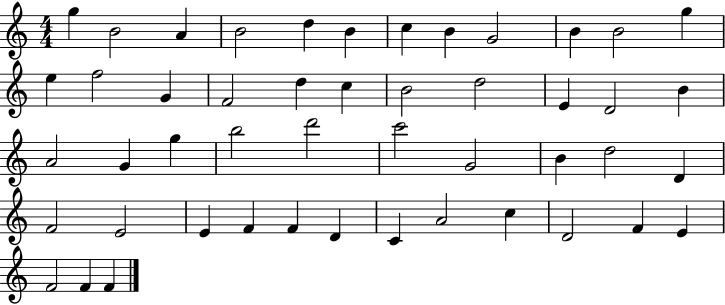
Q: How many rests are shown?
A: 0